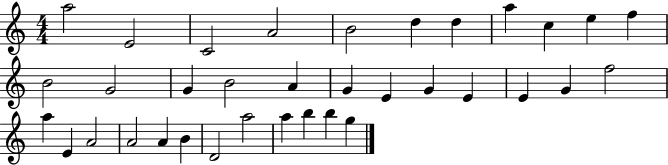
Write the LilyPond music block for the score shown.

{
  \clef treble
  \numericTimeSignature
  \time 4/4
  \key c \major
  a''2 e'2 | c'2 a'2 | b'2 d''4 d''4 | a''4 c''4 e''4 f''4 | \break b'2 g'2 | g'4 b'2 a'4 | g'4 e'4 g'4 e'4 | e'4 g'4 f''2 | \break a''4 e'4 a'2 | a'2 a'4 b'4 | d'2 a''2 | a''4 b''4 b''4 g''4 | \break \bar "|."
}